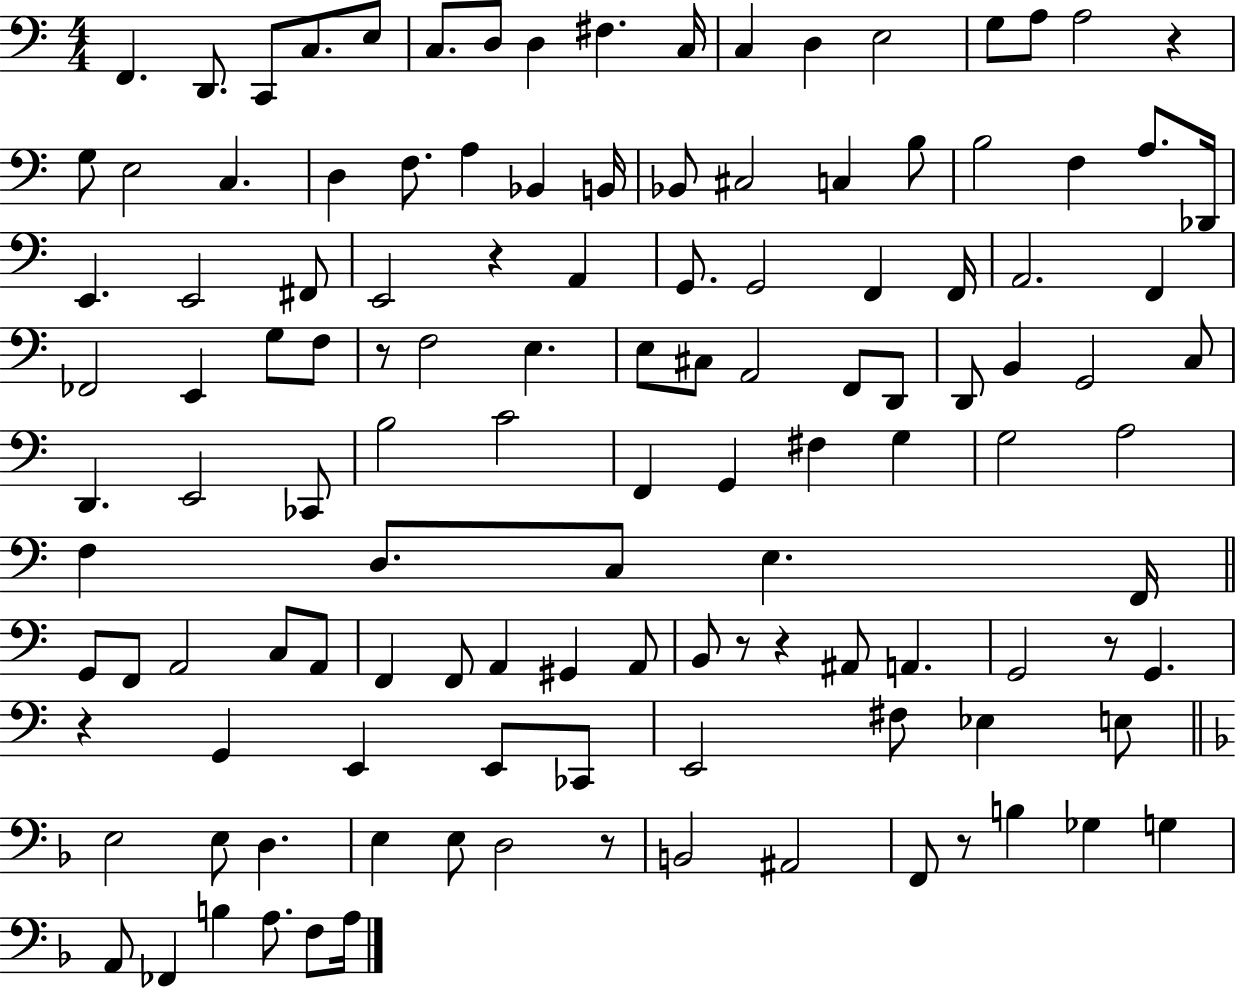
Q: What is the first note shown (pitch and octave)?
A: F2